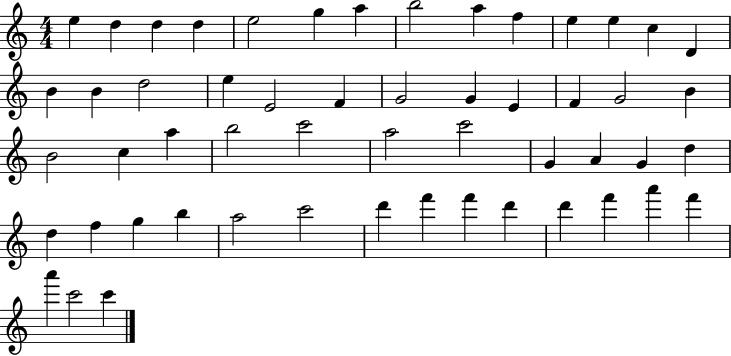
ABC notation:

X:1
T:
M:4/4
L:1/8
K:C
e2 d2 d2 d2 | e4 g2 a2 | b4 a2 f2 | e2 e2 c2 D2 |
B2 B2 d4 | e2 E4 F2 | G4 G2 E2 | F2 G4 B2 |
B4 c2 a2 | b4 c'4 | a4 c'4 | G2 A2 G2 d2 |
d2 f2 g2 b2 | a4 c'4 | d'2 f'2 f'2 d'2 | d'2 f'2 a'2 f'2 |
a'2 c'4 c'2 |]